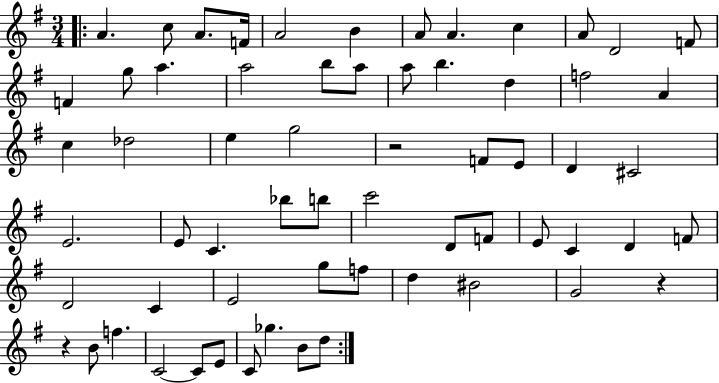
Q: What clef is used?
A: treble